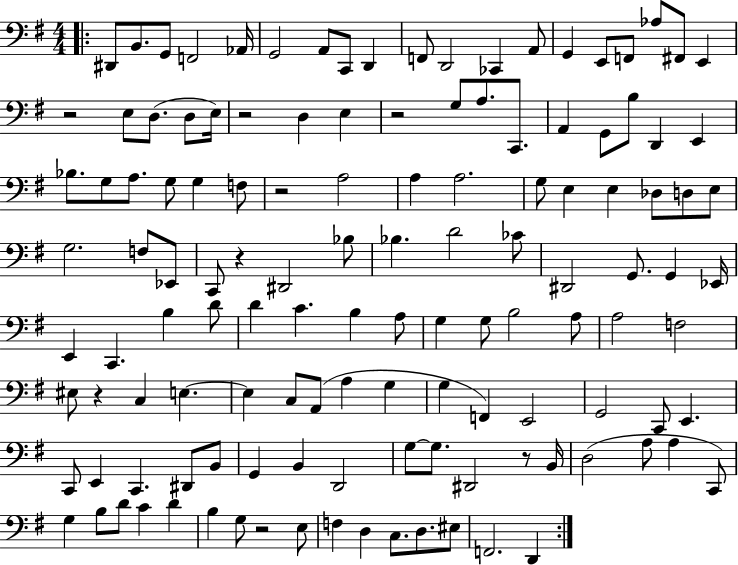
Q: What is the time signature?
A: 4/4